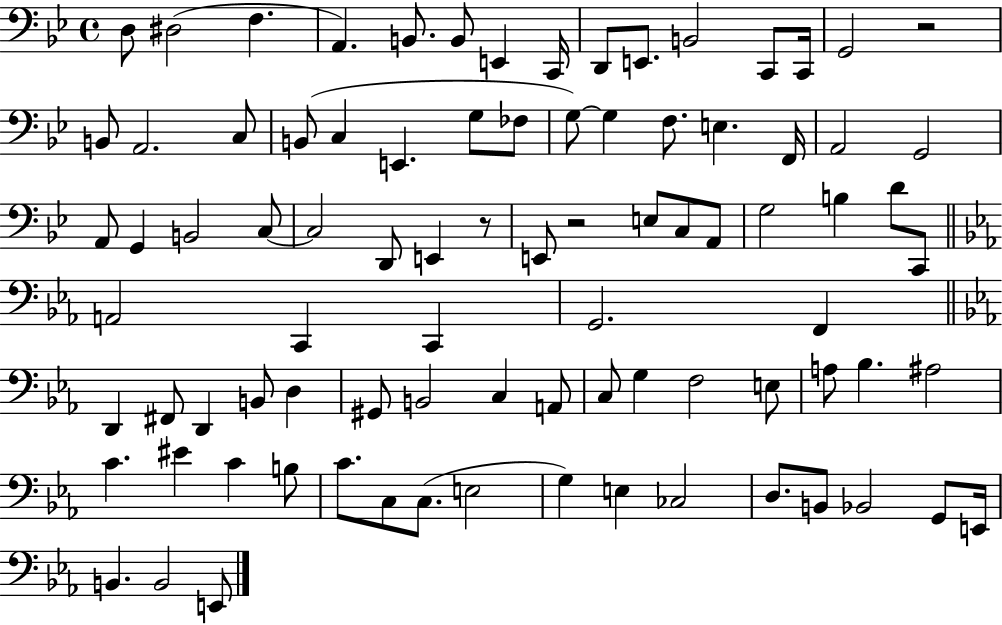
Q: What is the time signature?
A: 4/4